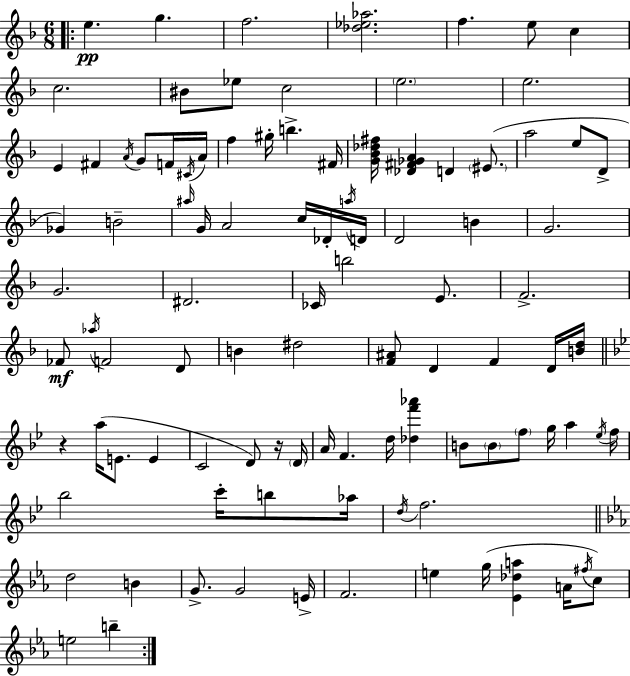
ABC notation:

X:1
T:
M:6/8
L:1/8
K:F
|: !pp!e3 g3 | f6 | [_d_e_a]6 | f3 e c2 |
c6 | ^B _e c4 | e6 | e6 |
E2 ^F2 {/A/2} G =F/2 {/^C/2} A/2 | f2 .^g/2 !accent!=b3 ^F/2 | [GB_d^f]/2 [_D^F_GA]2 =D2 (^E3/2 | a4 e !accent!D |
_G2) !tenuto!=B4 | {^a/2} G/2 =A4 c/2 ._D/2 {/=a/2} =D/2 | D4 =B2 | G6 |
G6 | ^D6 | _C/2 =b4 E3/2 | !accent!F6 |
!mf!_F {/_a/2} =F4 D | =B2 ^d4 | [F^A] D2 F2 D/2 [=Bd]/2 ||
K:Bb
z2 (a/2 =E3/2 =E2 | C4 D) z/2 D/2 | A/2 F3 d/2 [_df'_a']2 | =B =B f g/2 a2 {/e/2} f/2 |
b4 .c'/2 =b _a/2 | {/d/2} f6 ||
K:Eb
d4 =B2 | !accent!G3/2 G4 !accent!=E/2 | F6 | =e2 (g/2 [_E_d=a]2 =A/2 {/^f/2} c) |
=e4 !tenuto!=b2 :|